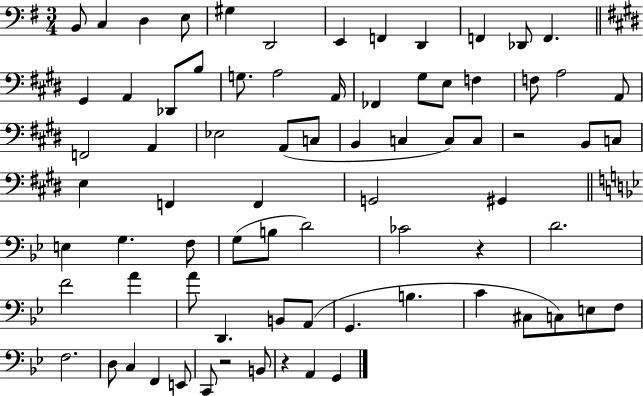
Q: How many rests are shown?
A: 4